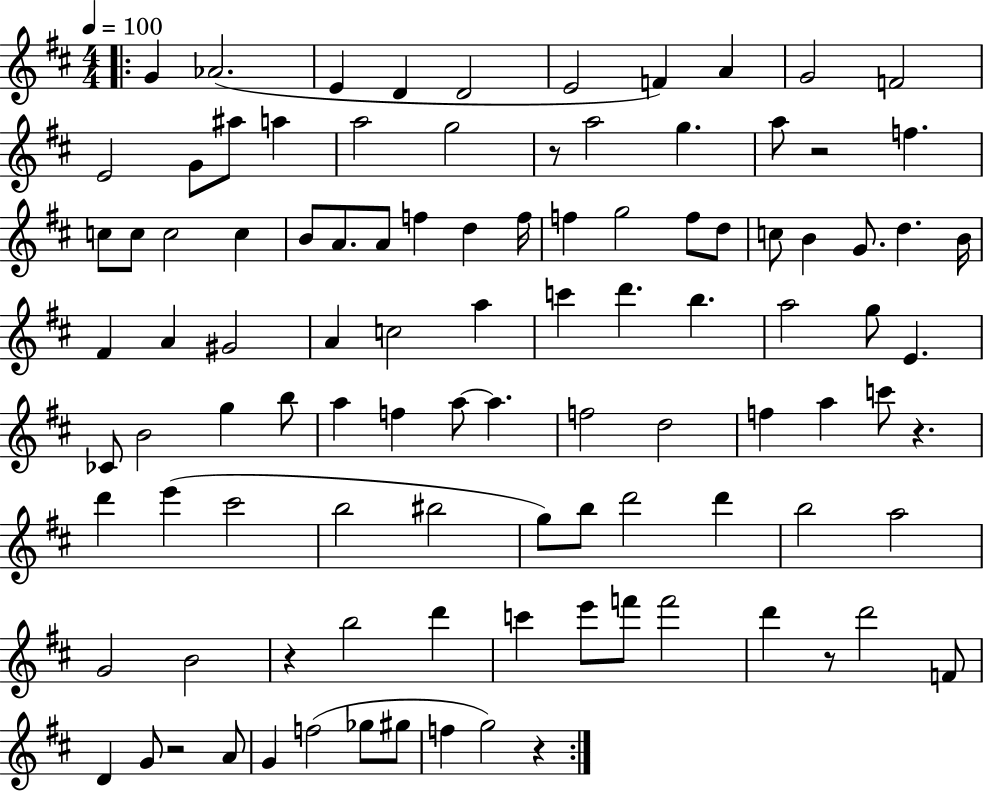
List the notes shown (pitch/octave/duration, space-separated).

G4/q Ab4/h. E4/q D4/q D4/h E4/h F4/q A4/q G4/h F4/h E4/h G4/e A#5/e A5/q A5/h G5/h R/e A5/h G5/q. A5/e R/h F5/q. C5/e C5/e C5/h C5/q B4/e A4/e. A4/e F5/q D5/q F5/s F5/q G5/h F5/e D5/e C5/e B4/q G4/e. D5/q. B4/s F#4/q A4/q G#4/h A4/q C5/h A5/q C6/q D6/q. B5/q. A5/h G5/e E4/q. Cb4/e B4/h G5/q B5/e A5/q F5/q A5/e A5/q. F5/h D5/h F5/q A5/q C6/e R/q. D6/q E6/q C#6/h B5/h B#5/h G5/e B5/e D6/h D6/q B5/h A5/h G4/h B4/h R/q B5/h D6/q C6/q E6/e F6/e F6/h D6/q R/e D6/h F4/e D4/q G4/e R/h A4/e G4/q F5/h Gb5/e G#5/e F5/q G5/h R/q